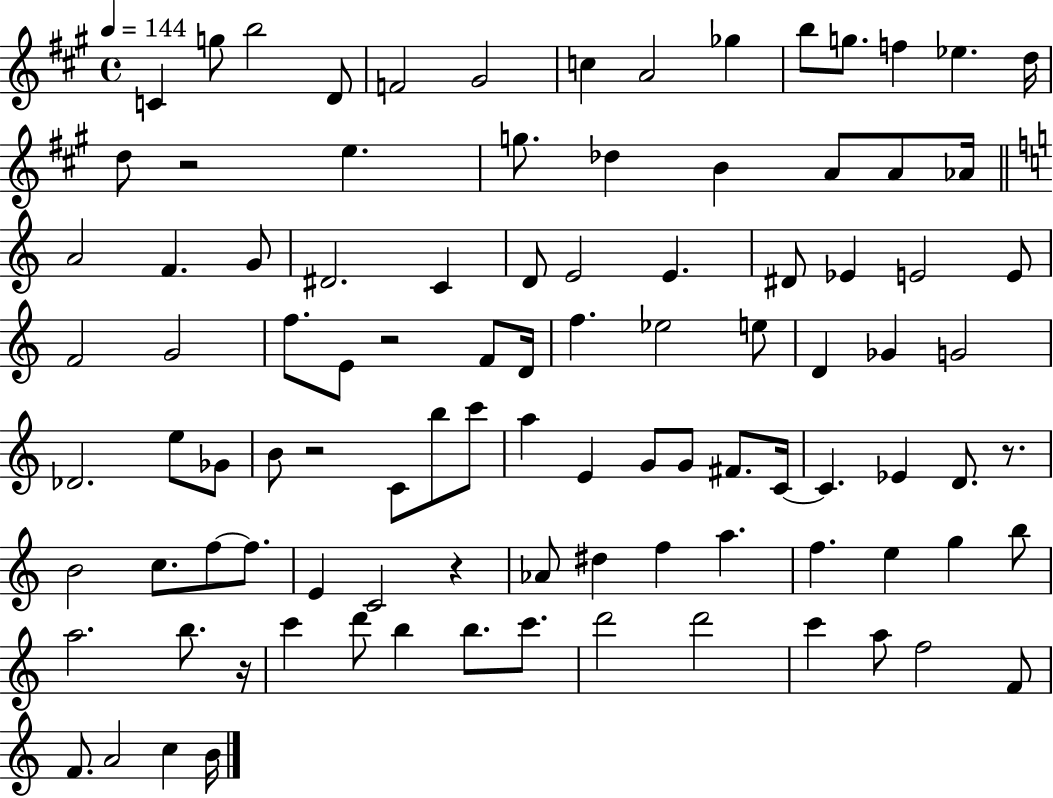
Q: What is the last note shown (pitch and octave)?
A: B4